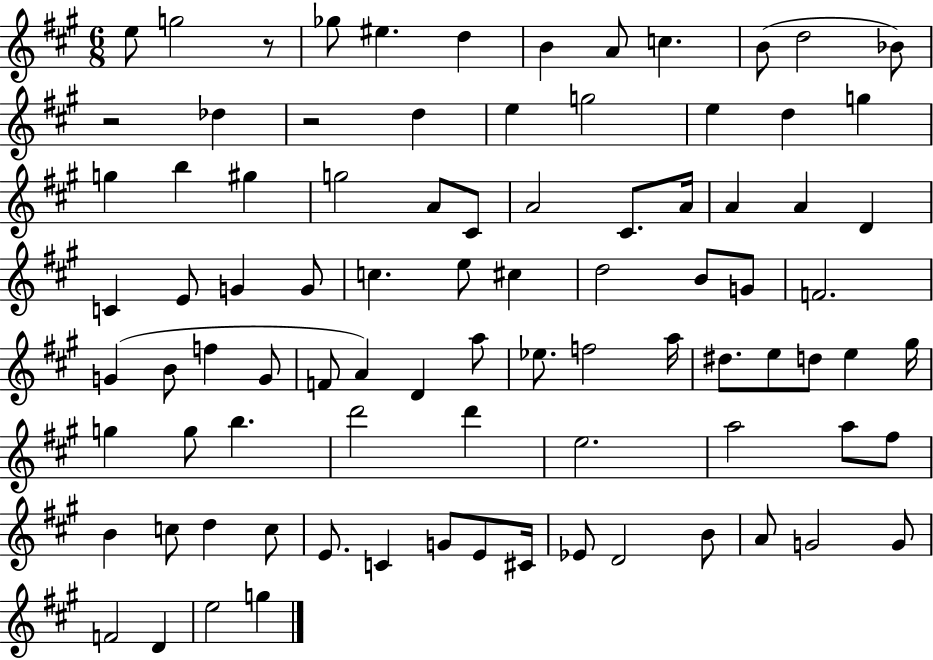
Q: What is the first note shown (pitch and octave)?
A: E5